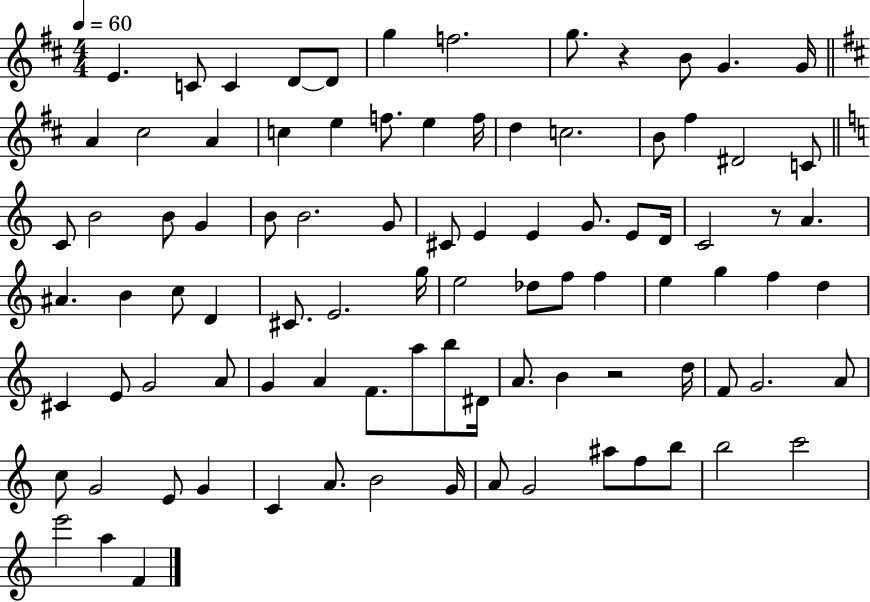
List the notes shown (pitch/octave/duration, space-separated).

E4/q. C4/e C4/q D4/e D4/e G5/q F5/h. G5/e. R/q B4/e G4/q. G4/s A4/q C#5/h A4/q C5/q E5/q F5/e. E5/q F5/s D5/q C5/h. B4/e F#5/q D#4/h C4/e C4/e B4/h B4/e G4/q B4/e B4/h. G4/e C#4/e E4/q E4/q G4/e. E4/e D4/s C4/h R/e A4/q. A#4/q. B4/q C5/e D4/q C#4/e. E4/h. G5/s E5/h Db5/e F5/e F5/q E5/q G5/q F5/q D5/q C#4/q E4/e G4/h A4/e G4/q A4/q F4/e. A5/e B5/e D#4/s A4/e. B4/q R/h D5/s F4/e G4/h. A4/e C5/e G4/h E4/e G4/q C4/q A4/e. B4/h G4/s A4/e G4/h A#5/e F5/e B5/e B5/h C6/h E6/h A5/q F4/q